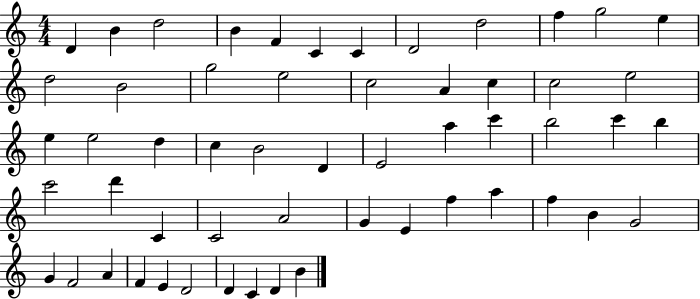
D4/q B4/q D5/h B4/q F4/q C4/q C4/q D4/h D5/h F5/q G5/h E5/q D5/h B4/h G5/h E5/h C5/h A4/q C5/q C5/h E5/h E5/q E5/h D5/q C5/q B4/h D4/q E4/h A5/q C6/q B5/h C6/q B5/q C6/h D6/q C4/q C4/h A4/h G4/q E4/q F5/q A5/q F5/q B4/q G4/h G4/q F4/h A4/q F4/q E4/q D4/h D4/q C4/q D4/q B4/q